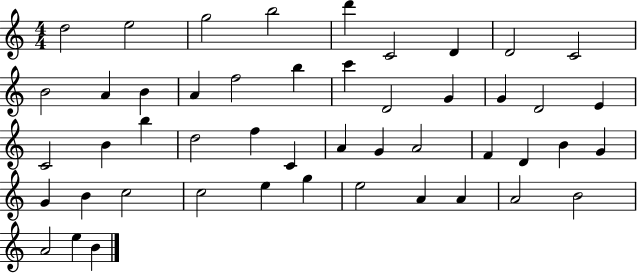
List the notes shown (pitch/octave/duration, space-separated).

D5/h E5/h G5/h B5/h D6/q C4/h D4/q D4/h C4/h B4/h A4/q B4/q A4/q F5/h B5/q C6/q D4/h G4/q G4/q D4/h E4/q C4/h B4/q B5/q D5/h F5/q C4/q A4/q G4/q A4/h F4/q D4/q B4/q G4/q G4/q B4/q C5/h C5/h E5/q G5/q E5/h A4/q A4/q A4/h B4/h A4/h E5/q B4/q